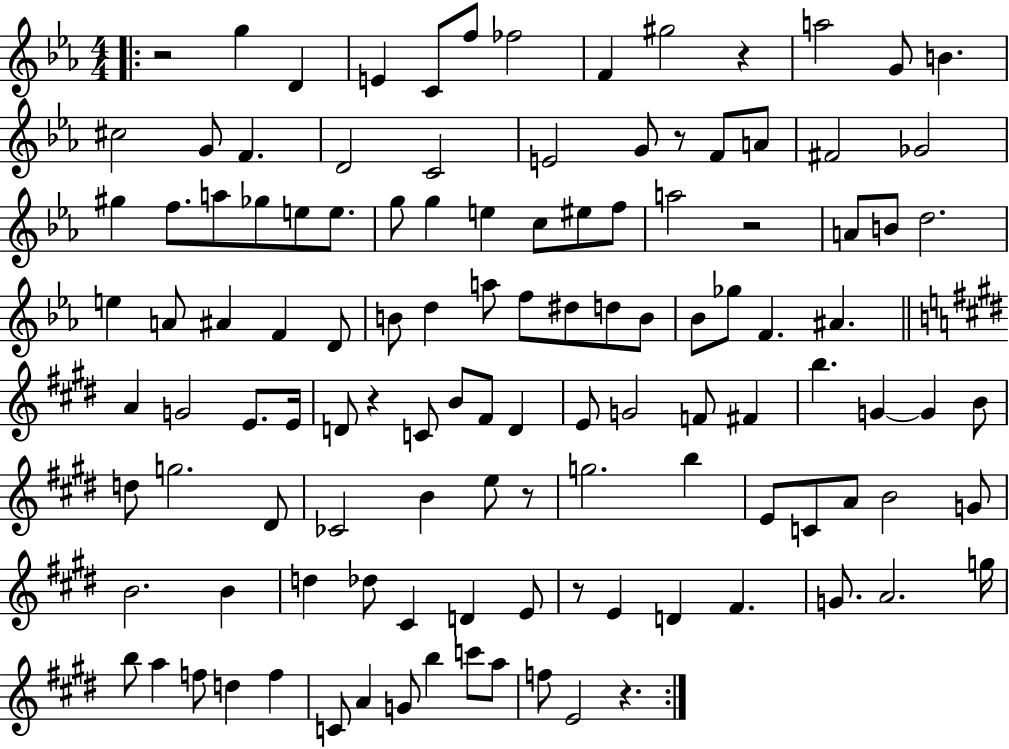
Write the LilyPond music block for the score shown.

{
  \clef treble
  \numericTimeSignature
  \time 4/4
  \key ees \major
  \repeat volta 2 { \bar ".|:" r2 g''4 d'4 | e'4 c'8 f''8 fes''2 | f'4 gis''2 r4 | a''2 g'8 b'4. | \break cis''2 g'8 f'4. | d'2 c'2 | e'2 g'8 r8 f'8 a'8 | fis'2 ges'2 | \break gis''4 f''8. a''8 ges''8 e''8 e''8. | g''8 g''4 e''4 c''8 eis''8 f''8 | a''2 r2 | a'8 b'8 d''2. | \break e''4 a'8 ais'4 f'4 d'8 | b'8 d''4 a''8 f''8 dis''8 d''8 b'8 | bes'8 ges''8 f'4. ais'4. | \bar "||" \break \key e \major a'4 g'2 e'8. e'16 | d'8 r4 c'8 b'8 fis'8 d'4 | e'8 g'2 f'8 fis'4 | b''4. g'4~ g'4 b'8 | \break d''8 g''2. dis'8 | ces'2 b'4 e''8 r8 | g''2. b''4 | e'8 c'8 a'8 b'2 g'8 | \break b'2. b'4 | d''4 des''8 cis'4 d'4 e'8 | r8 e'4 d'4 fis'4. | g'8. a'2. g''16 | \break b''8 a''4 f''8 d''4 f''4 | c'8 a'4 g'8 b''4 c'''8 a''8 | f''8 e'2 r4. | }
}